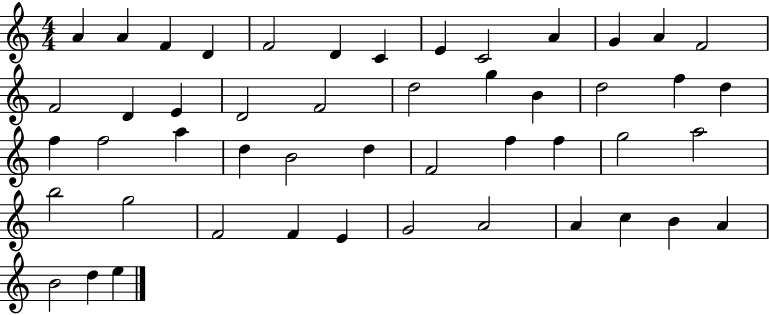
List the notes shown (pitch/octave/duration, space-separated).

A4/q A4/q F4/q D4/q F4/h D4/q C4/q E4/q C4/h A4/q G4/q A4/q F4/h F4/h D4/q E4/q D4/h F4/h D5/h G5/q B4/q D5/h F5/q D5/q F5/q F5/h A5/q D5/q B4/h D5/q F4/h F5/q F5/q G5/h A5/h B5/h G5/h F4/h F4/q E4/q G4/h A4/h A4/q C5/q B4/q A4/q B4/h D5/q E5/q